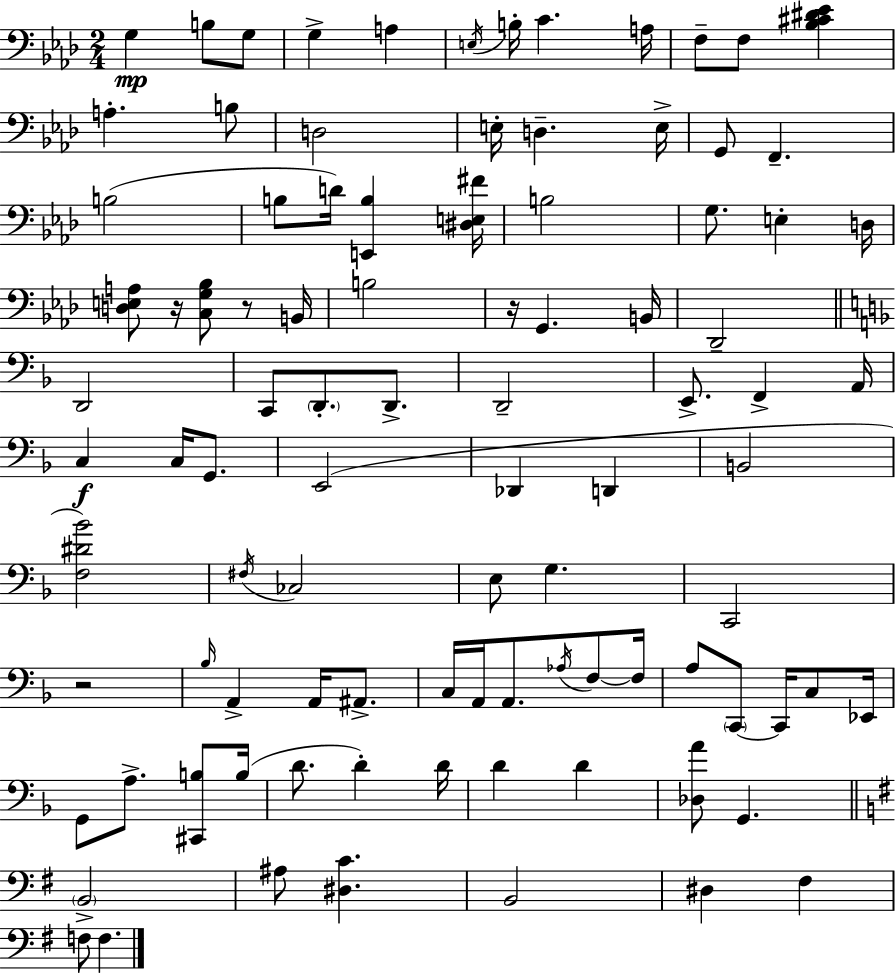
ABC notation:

X:1
T:
M:2/4
L:1/8
K:Ab clef=bass
!mp!G,2 =B, G, | !accent!G,2 =A,2 | {/=E,/2} .=B,/2 C3 =A,/2 | !tenuto!F, F, [B,^C^DE]2 |
.=A,3 =B, | =D,4 | .=E,/2 !tenuto!=D,3 !accent!=E,/2 | G,, !tenuto!F,,3 |
(=B,4 | =B, =D/2) [=E,,=B,]2 [^D,=E,^F]/2 | =B,4 | G,3/2 .=E,2 =D,/2 |
[=D,=E,=A,] z/2 [C,G,B,] z =B,,/2 | =B,4 | z/2 G,,3 =B,,/2 | !tenuto!D,,4 ||
K:F clef=bass
D,,4 | C,, .D,,3/2 !accent!D,,3/2 | !tenuto!D,,4 | !accent!E,,3/2 !accent!F,,2 A,,/2 |
!f!C,2 C,/2 G,,3/2 | (E,,4 | _D,,2 =D,,2 | =B,,4 |
[F,^DB]4) | {/^F,/2} _C,4 | E, G,3 | C,,4 |
z4 | {B,/2} !accent!A,,2 A,,/2 !accent!^A,,3/2 | C,/2 A,,/2 A,,3/2 {/_A,/2} F,- F,/2 | A, C,,- C,,/2 C, _E,,/2 |
G,, !accent!A,3/2 [^C,,=B,] (=B,/2 | D3/2 .D2) D/2 | D2 D2 | [_D,A] G,,3 ||
K:G clef=bass
!accent!B,,4 | ^A, [^D,C]3 | B,,4 | ^D,2 F,2 |
=F, =F,3 |]